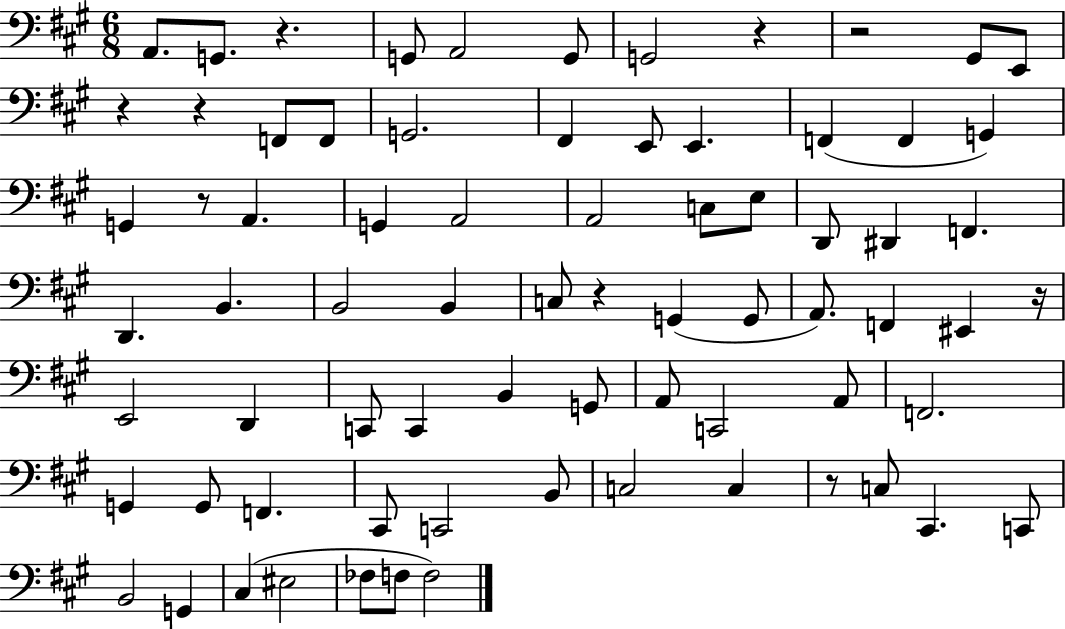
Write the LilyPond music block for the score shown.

{
  \clef bass
  \numericTimeSignature
  \time 6/8
  \key a \major
  a,8. g,8. r4. | g,8 a,2 g,8 | g,2 r4 | r2 gis,8 e,8 | \break r4 r4 f,8 f,8 | g,2. | fis,4 e,8 e,4. | f,4( f,4 g,4) | \break g,4 r8 a,4. | g,4 a,2 | a,2 c8 e8 | d,8 dis,4 f,4. | \break d,4. b,4. | b,2 b,4 | c8 r4 g,4( g,8 | a,8.) f,4 eis,4 r16 | \break e,2 d,4 | c,8 c,4 b,4 g,8 | a,8 c,2 a,8 | f,2. | \break g,4 g,8 f,4. | cis,8 c,2 b,8 | c2 c4 | r8 c8 cis,4. c,8 | \break b,2 g,4 | cis4( eis2 | fes8 f8 f2) | \bar "|."
}